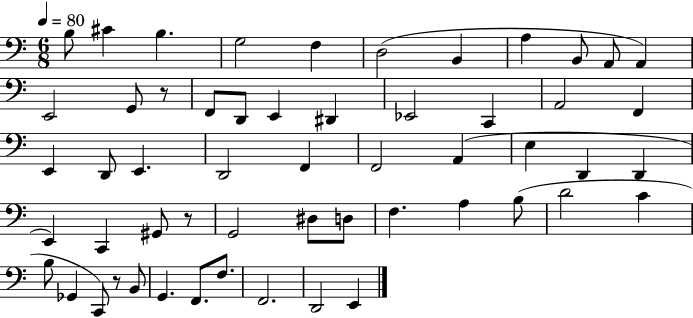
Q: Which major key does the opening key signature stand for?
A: C major